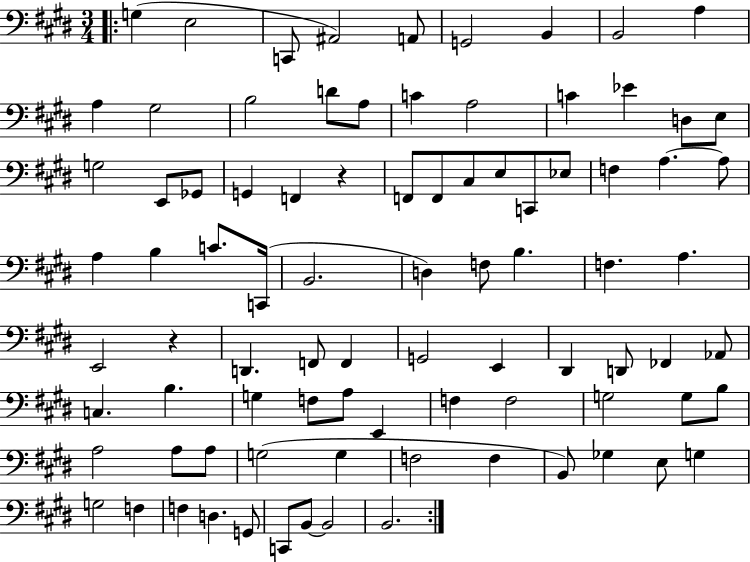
G3/q E3/h C2/e A#2/h A2/e G2/h B2/q B2/h A3/q A3/q G#3/h B3/h D4/e A3/e C4/q A3/h C4/q Eb4/q D3/e E3/e G3/h E2/e Gb2/e G2/q F2/q R/q F2/e F2/e C#3/e E3/e C2/e Eb3/e F3/q A3/q. A3/e A3/q B3/q C4/e. C2/s B2/h. D3/q F3/e B3/q. F3/q. A3/q. E2/h R/q D2/q. F2/e F2/q G2/h E2/q D#2/q D2/e Fb2/q Ab2/e C3/q. B3/q. G3/q F3/e A3/e E2/q F3/q F3/h G3/h G3/e B3/e A3/h A3/e A3/e G3/h G3/q F3/h F3/q B2/e Gb3/q E3/e G3/q G3/h F3/q F3/q D3/q. G2/e C2/e B2/e B2/h B2/h.